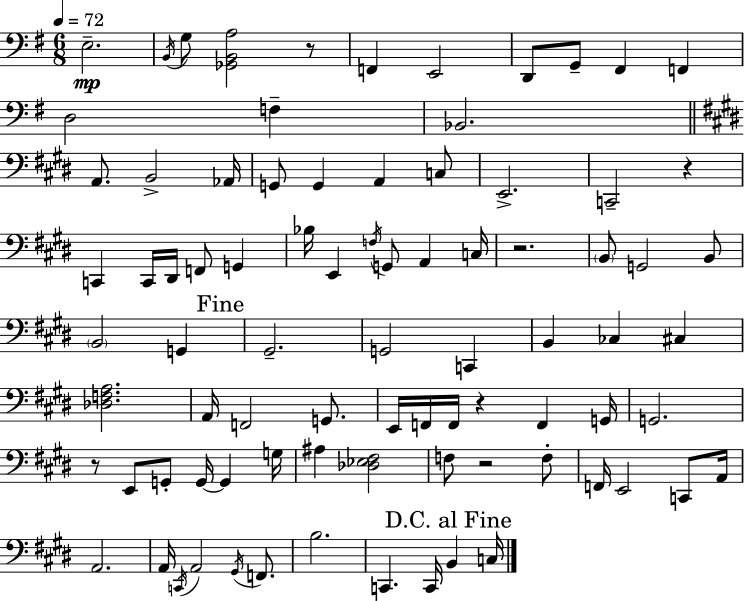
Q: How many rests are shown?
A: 6